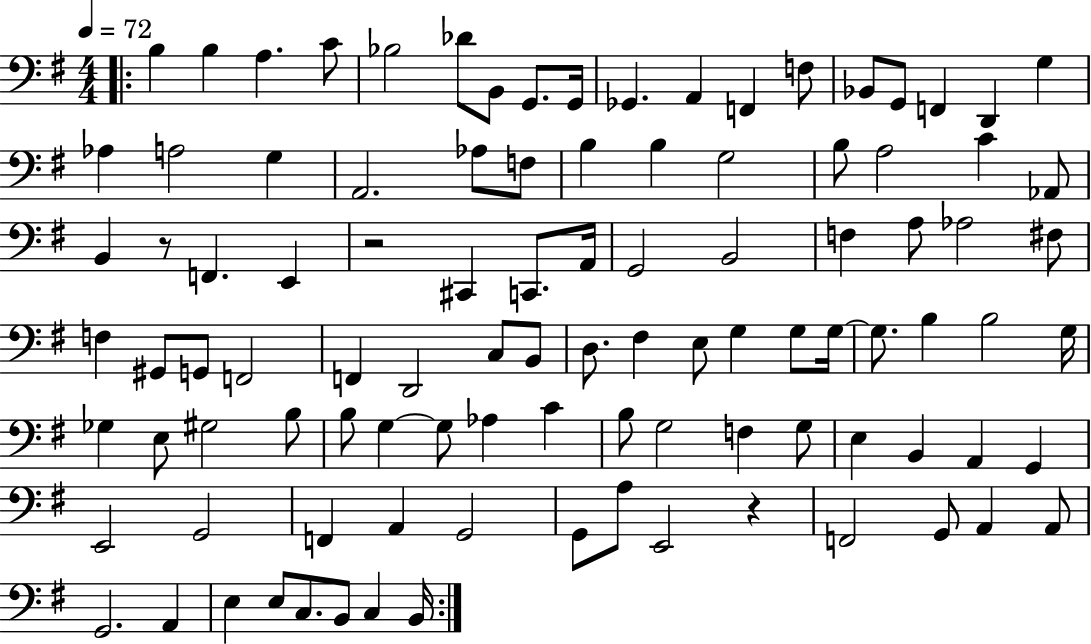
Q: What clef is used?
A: bass